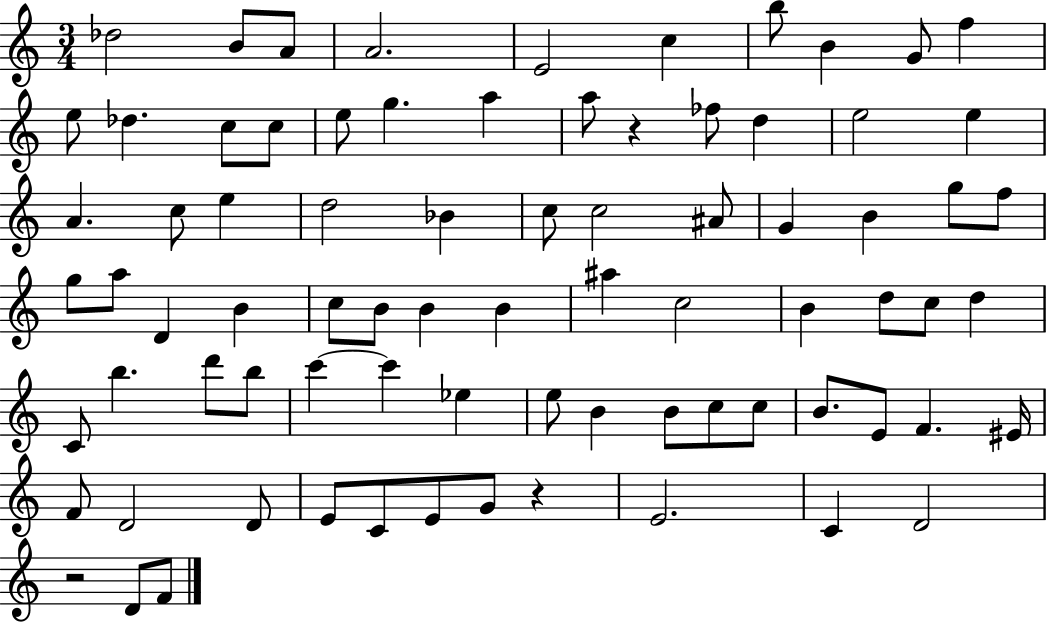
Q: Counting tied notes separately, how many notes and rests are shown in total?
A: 79